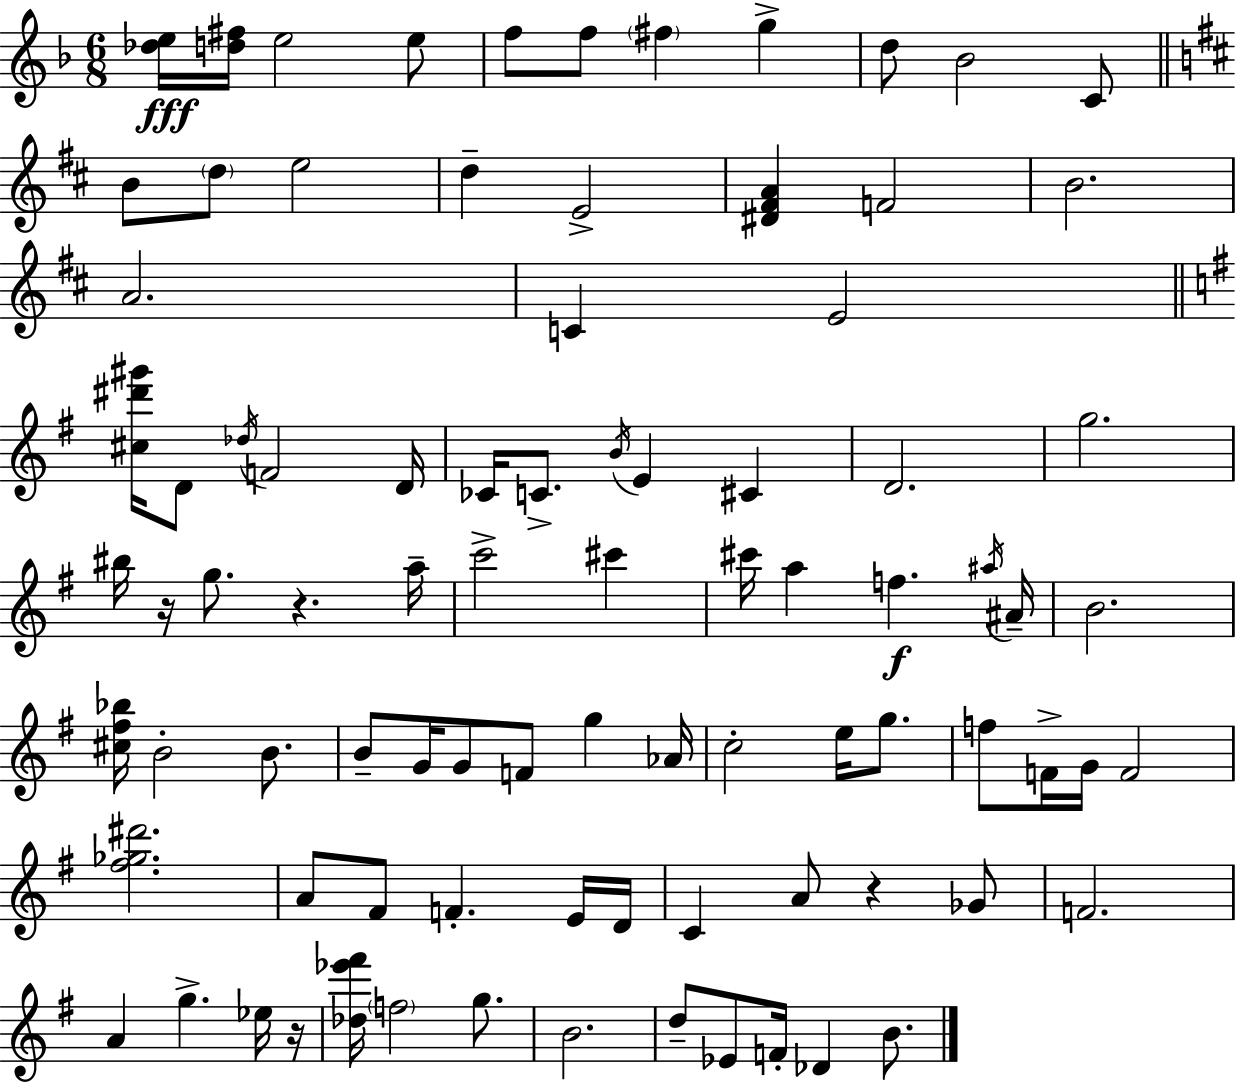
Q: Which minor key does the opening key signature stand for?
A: D minor